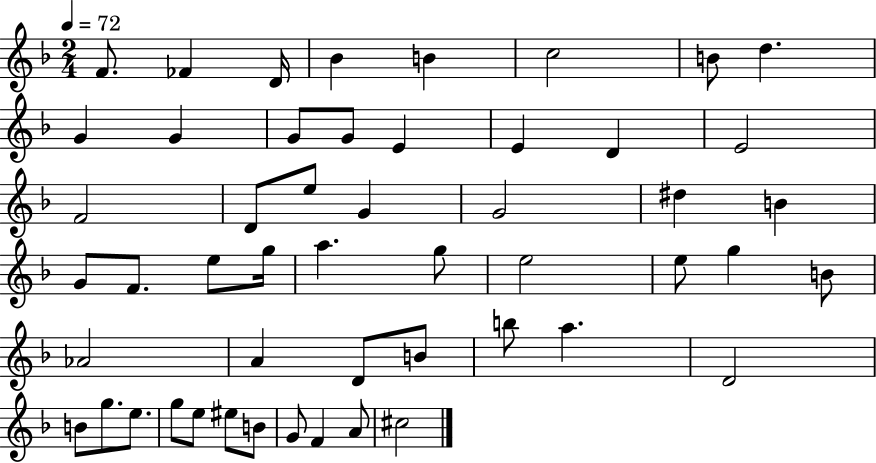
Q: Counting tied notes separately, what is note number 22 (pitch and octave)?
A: D#5